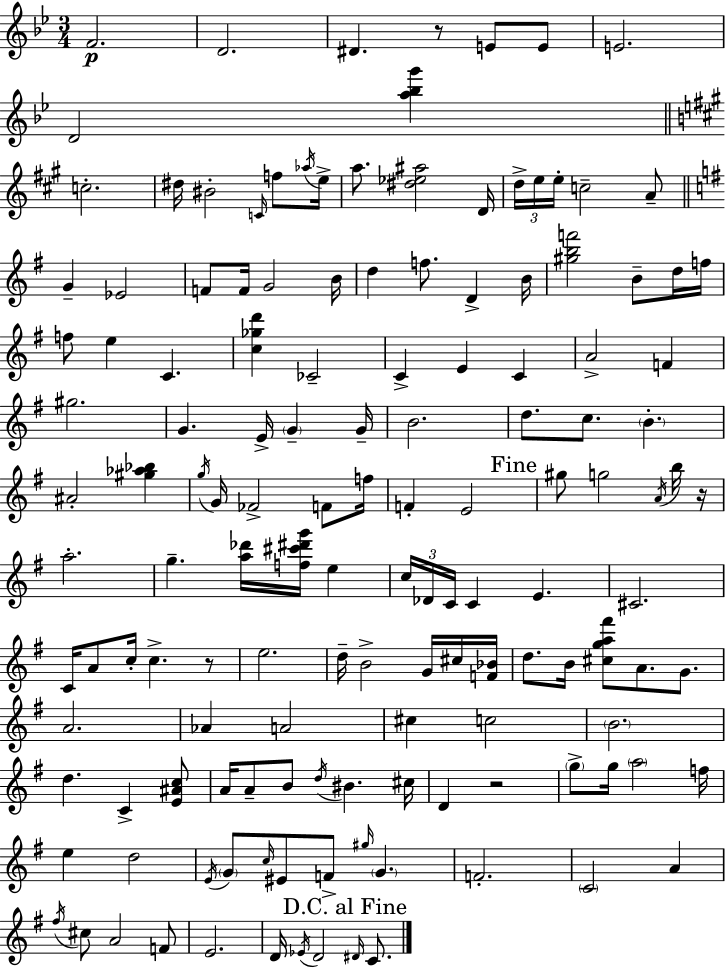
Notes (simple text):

F4/h. D4/h. D#4/q. R/e E4/e E4/e E4/h. D4/h [A5,Bb5,G6]/q C5/h. D#5/s B#4/h {C4/s} F5/e {Ab5/s} E5/s A5/e. [D#5,Eb5,A#5]/h D4/s 3(D5/s E5/s E5/s) C5/h A4/e G4/q Eb4/h F4/e F4/s G4/h B4/s D5/q F5/e. D4/q B4/s [G#5,B5,F6]/h B4/e D5/s F5/s F5/e E5/q C4/q. [C5,Gb5,D6]/q Cb4/h C4/q E4/q C4/q A4/h F4/q G#5/h. G4/q. E4/s G4/q G4/s B4/h. D5/e. C5/e. B4/q. A#4/h [G#5,Ab5,Bb5]/q {G5/s} G4/s Fb4/h F4/e F5/s F4/q E4/h G#5/e G5/h {A4/s} B5/s R/s A5/h. G5/q. [A5,Db6]/s [F5,C#6,D#6,G6]/s E5/q 3(C5/s Db4/s C4/s) C4/q E4/q. C#4/h. C4/s A4/e C5/s C5/q. R/e E5/h. D5/s B4/h G4/s C#5/s [F4,Bb4]/s D5/e. B4/s [C#5,G5,A5,F#6]/e A4/e. G4/e. A4/h. Ab4/q A4/h C#5/q C5/h B4/h. D5/q. C4/q [E4,A#4,C5]/e A4/s A4/e B4/e {D5/s} B#4/q. C#5/s D4/q R/h G5/e G5/s A5/h F5/s E5/q D5/h {E4/s} G4/e {C5/s} E#4/e F4/e {G#5/s} G4/q. F4/h. C4/h A4/q {F#5/s} C#5/e A4/h F4/e E4/h. D4/s {Eb4/s} D4/h {D#4/s} C4/e.